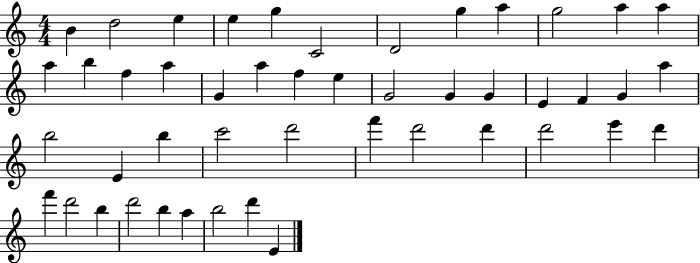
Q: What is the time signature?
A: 4/4